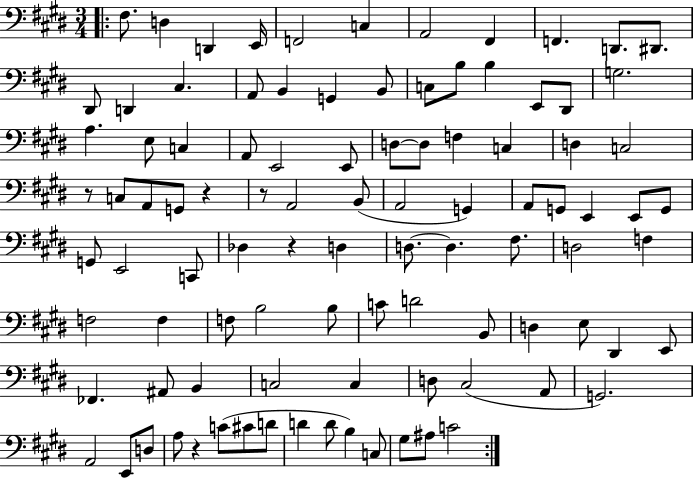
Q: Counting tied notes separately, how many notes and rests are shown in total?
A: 98